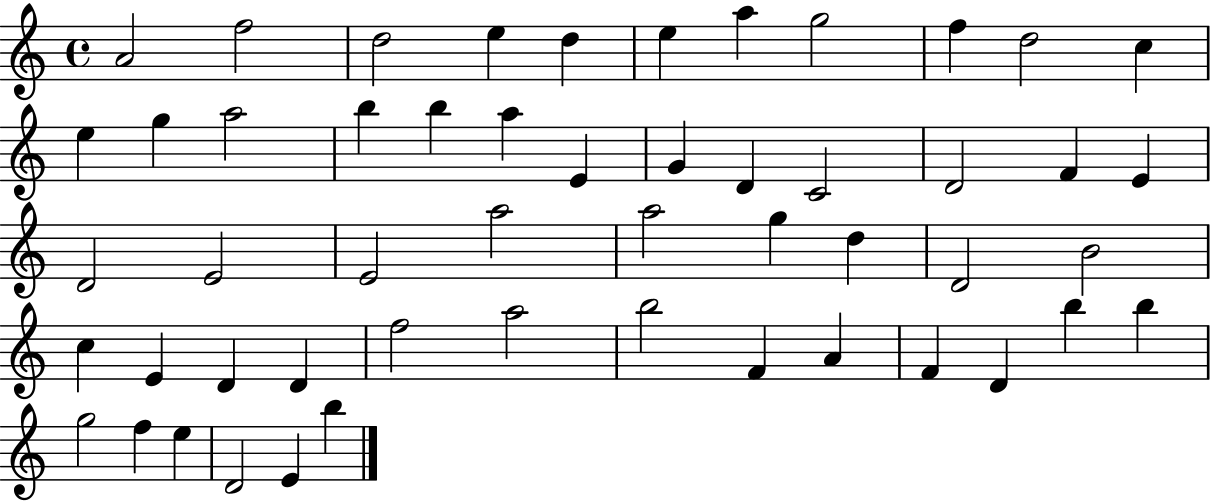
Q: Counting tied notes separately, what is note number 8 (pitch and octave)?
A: G5